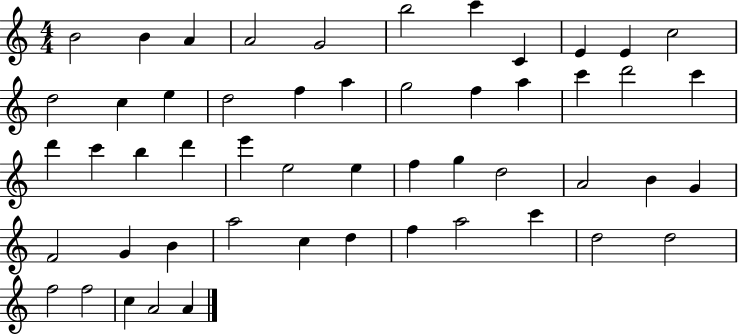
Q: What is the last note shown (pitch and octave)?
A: A4